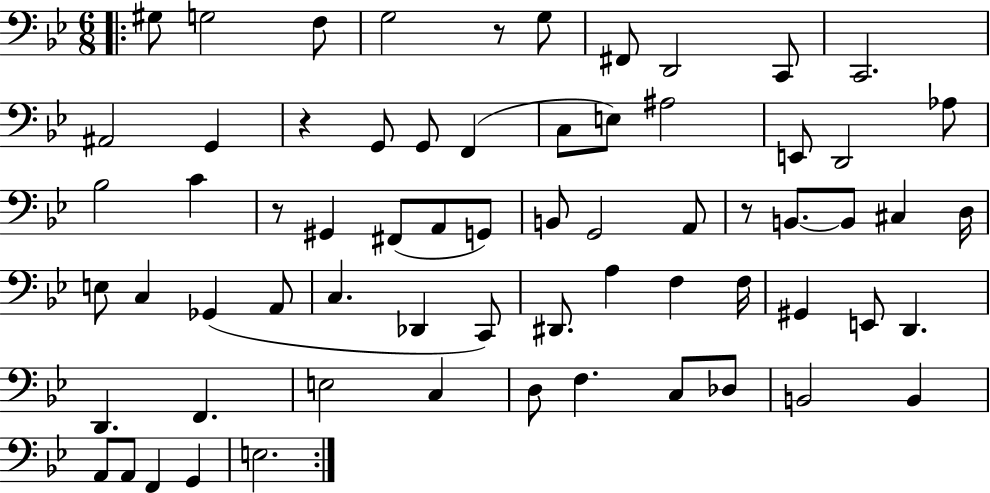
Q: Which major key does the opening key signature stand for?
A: Bb major